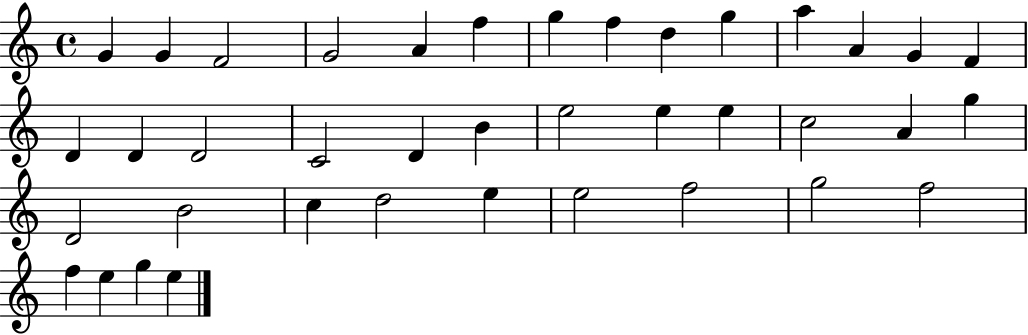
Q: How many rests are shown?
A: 0